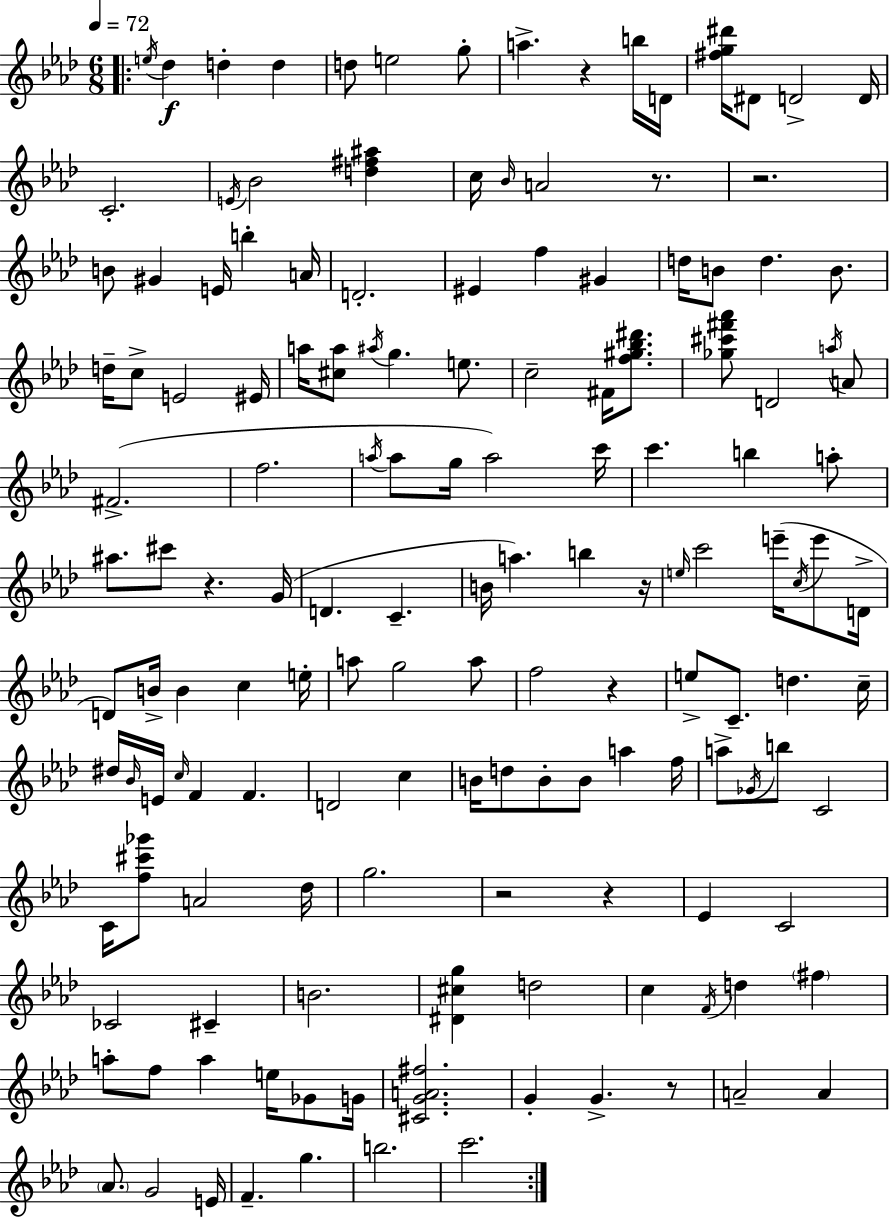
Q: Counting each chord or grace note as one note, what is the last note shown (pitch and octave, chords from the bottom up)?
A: C6